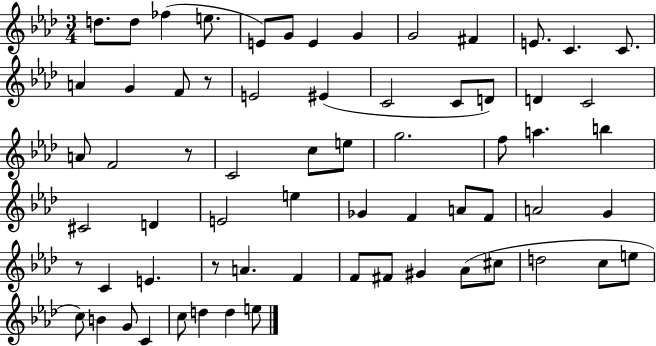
D5/e. D5/e Fb5/q E5/e. E4/e G4/e E4/q G4/q G4/h F#4/q E4/e. C4/q. C4/e. A4/q G4/q F4/e R/e E4/h E#4/q C4/h C4/e D4/e D4/q C4/h A4/e F4/h R/e C4/h C5/e E5/e G5/h. F5/e A5/q. B5/q C#4/h D4/q E4/h E5/q Gb4/q F4/q A4/e F4/e A4/h G4/q R/e C4/q E4/q. R/e A4/q. F4/q F4/e F#4/e G#4/q Ab4/e C#5/e D5/h C5/e E5/e C5/e B4/q G4/e C4/q C5/e D5/q D5/q E5/e